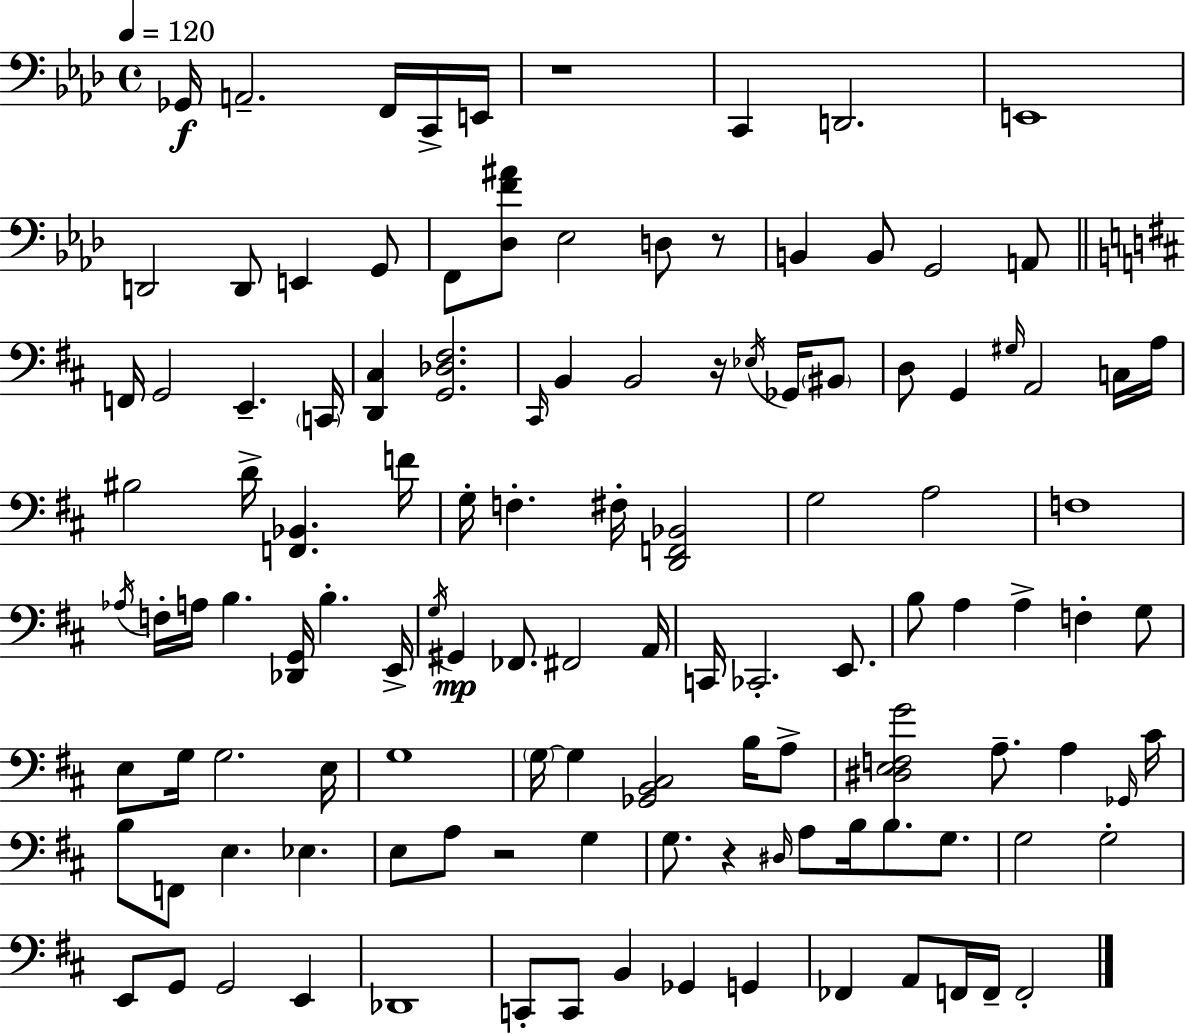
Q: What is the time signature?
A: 4/4